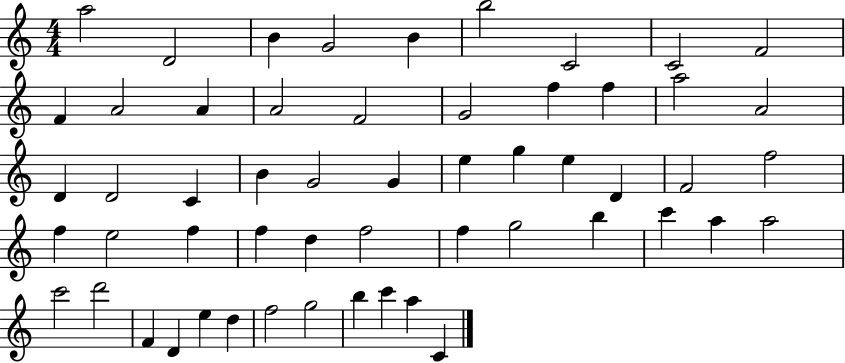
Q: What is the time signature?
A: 4/4